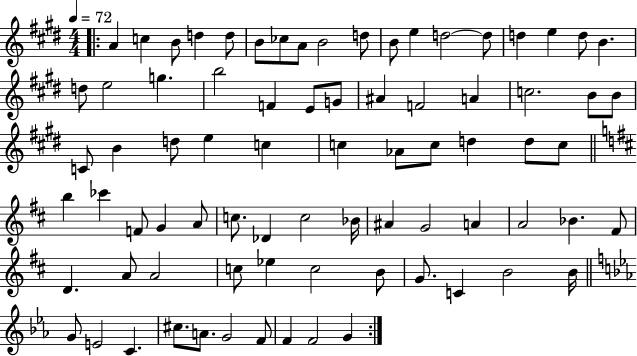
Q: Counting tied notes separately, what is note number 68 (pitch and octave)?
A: B4